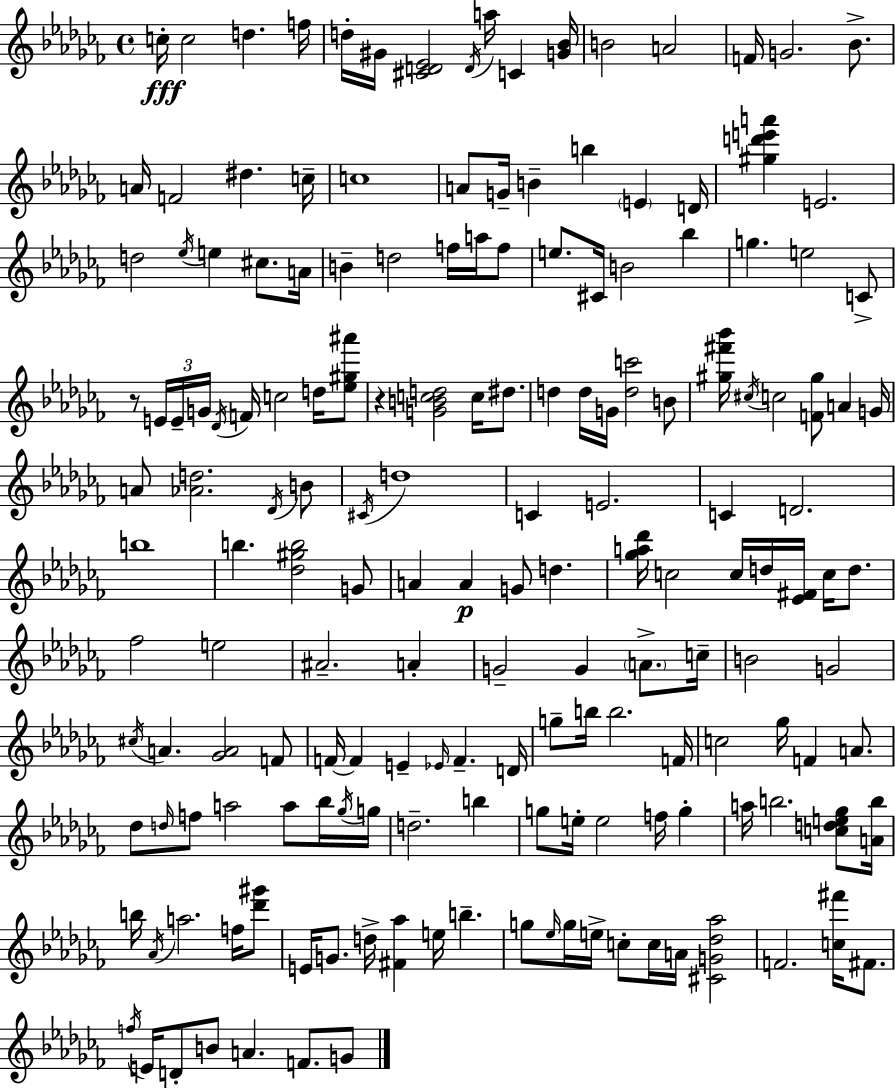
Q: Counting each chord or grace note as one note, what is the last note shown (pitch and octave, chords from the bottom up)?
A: G4